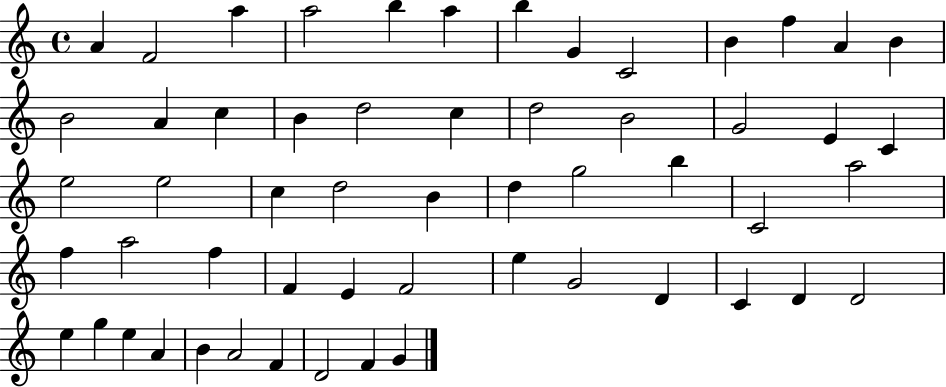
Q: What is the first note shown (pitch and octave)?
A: A4